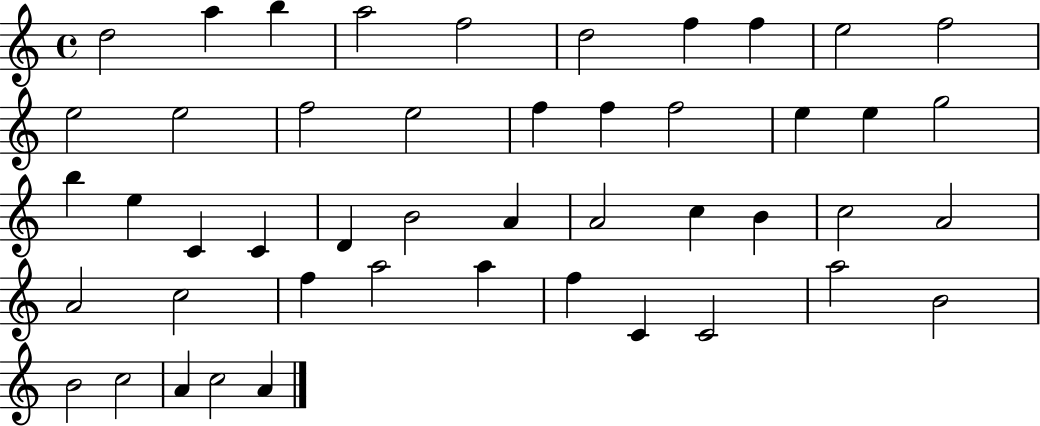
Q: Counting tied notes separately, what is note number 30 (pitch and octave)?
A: B4